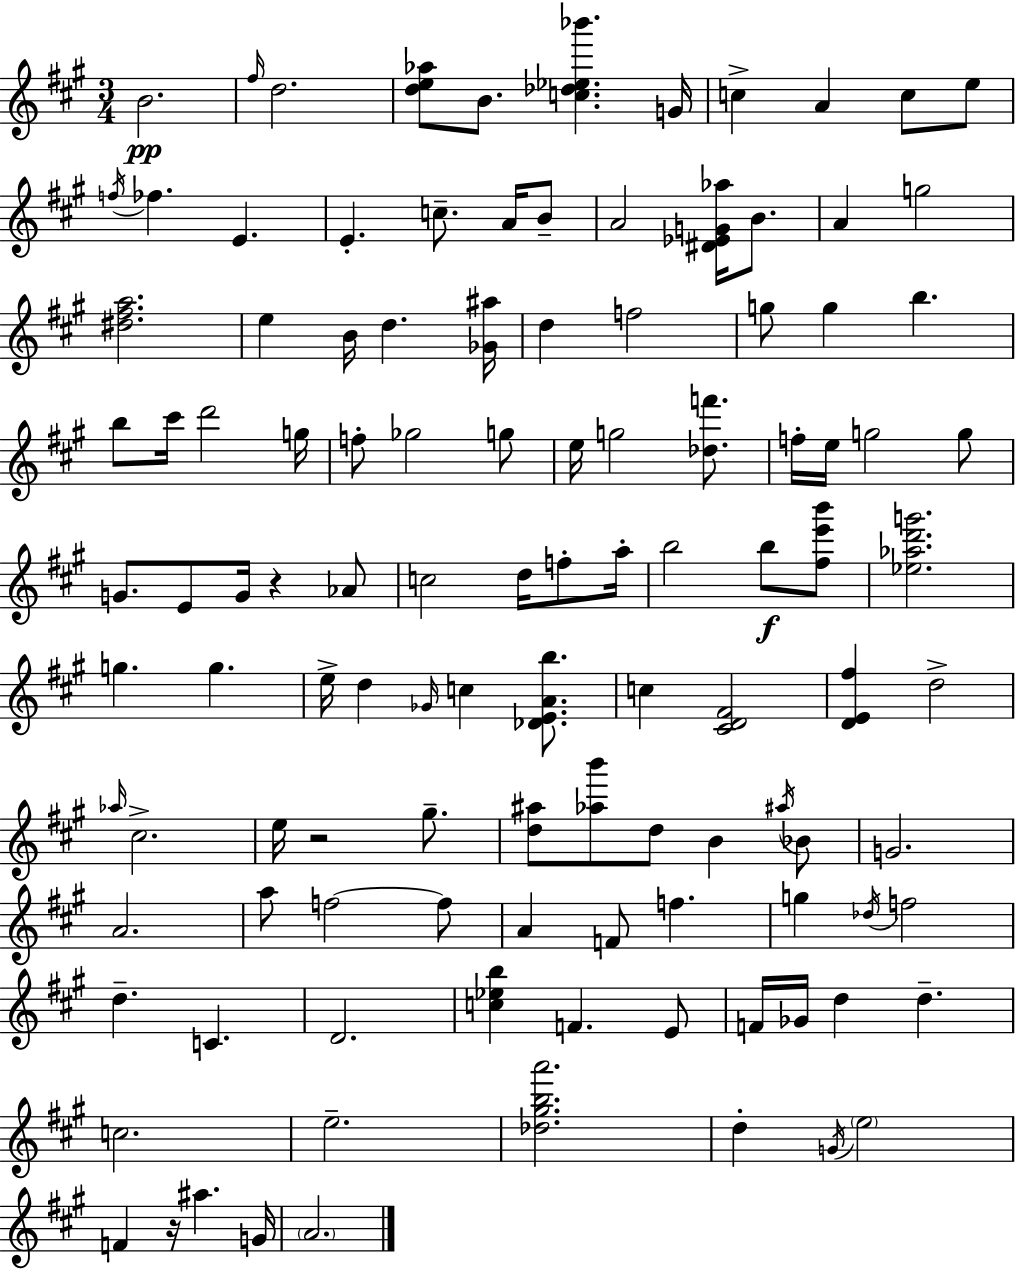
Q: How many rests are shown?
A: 3